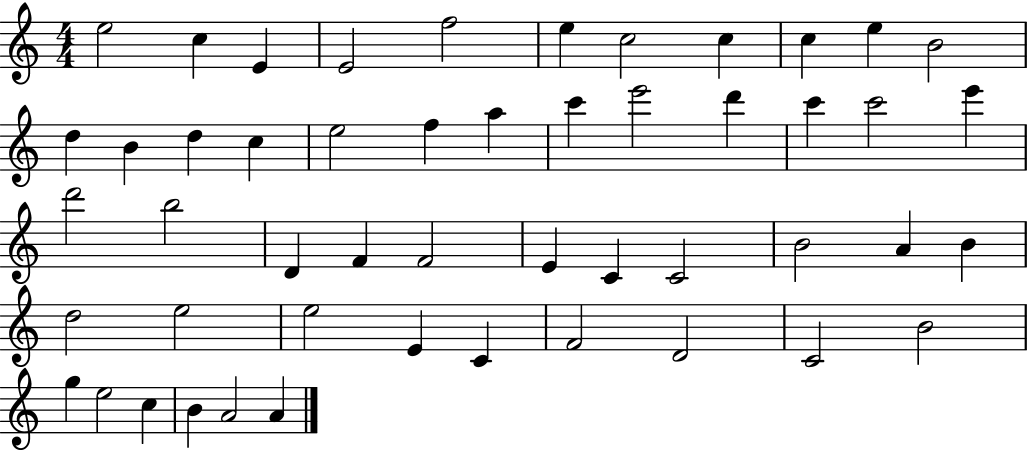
X:1
T:
M:4/4
L:1/8
K:C
e4 c2 E2 | E4 f4 | e2 c4 c2 | c2 e2 B4 |
d2 B2 d2 c2 | e4 f2 a2 | c'2 e'4 d'2 | c'2 c'4 e'2 |
d'4 b4 | D2 F2 F4 | E2 C2 C4 | B4 A2 B2 |
d4 e4 | e4 E2 C2 | F4 D4 | C4 B4 |
g2 e4 c2 | B2 A4 A2 |]